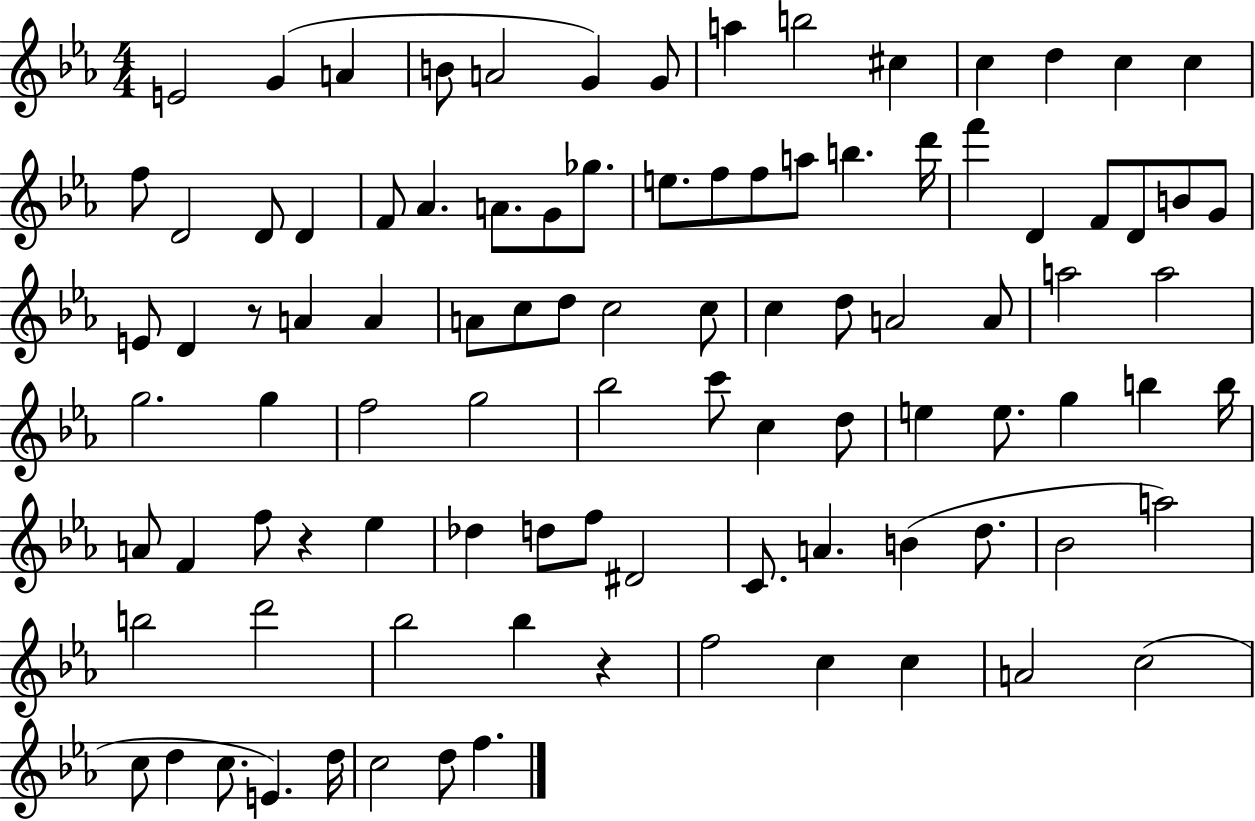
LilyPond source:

{
  \clef treble
  \numericTimeSignature
  \time 4/4
  \key ees \major
  e'2 g'4( a'4 | b'8 a'2 g'4) g'8 | a''4 b''2 cis''4 | c''4 d''4 c''4 c''4 | \break f''8 d'2 d'8 d'4 | f'8 aes'4. a'8. g'8 ges''8. | e''8. f''8 f''8 a''8 b''4. d'''16 | f'''4 d'4 f'8 d'8 b'8 g'8 | \break e'8 d'4 r8 a'4 a'4 | a'8 c''8 d''8 c''2 c''8 | c''4 d''8 a'2 a'8 | a''2 a''2 | \break g''2. g''4 | f''2 g''2 | bes''2 c'''8 c''4 d''8 | e''4 e''8. g''4 b''4 b''16 | \break a'8 f'4 f''8 r4 ees''4 | des''4 d''8 f''8 dis'2 | c'8. a'4. b'4( d''8. | bes'2 a''2) | \break b''2 d'''2 | bes''2 bes''4 r4 | f''2 c''4 c''4 | a'2 c''2( | \break c''8 d''4 c''8. e'4.) d''16 | c''2 d''8 f''4. | \bar "|."
}